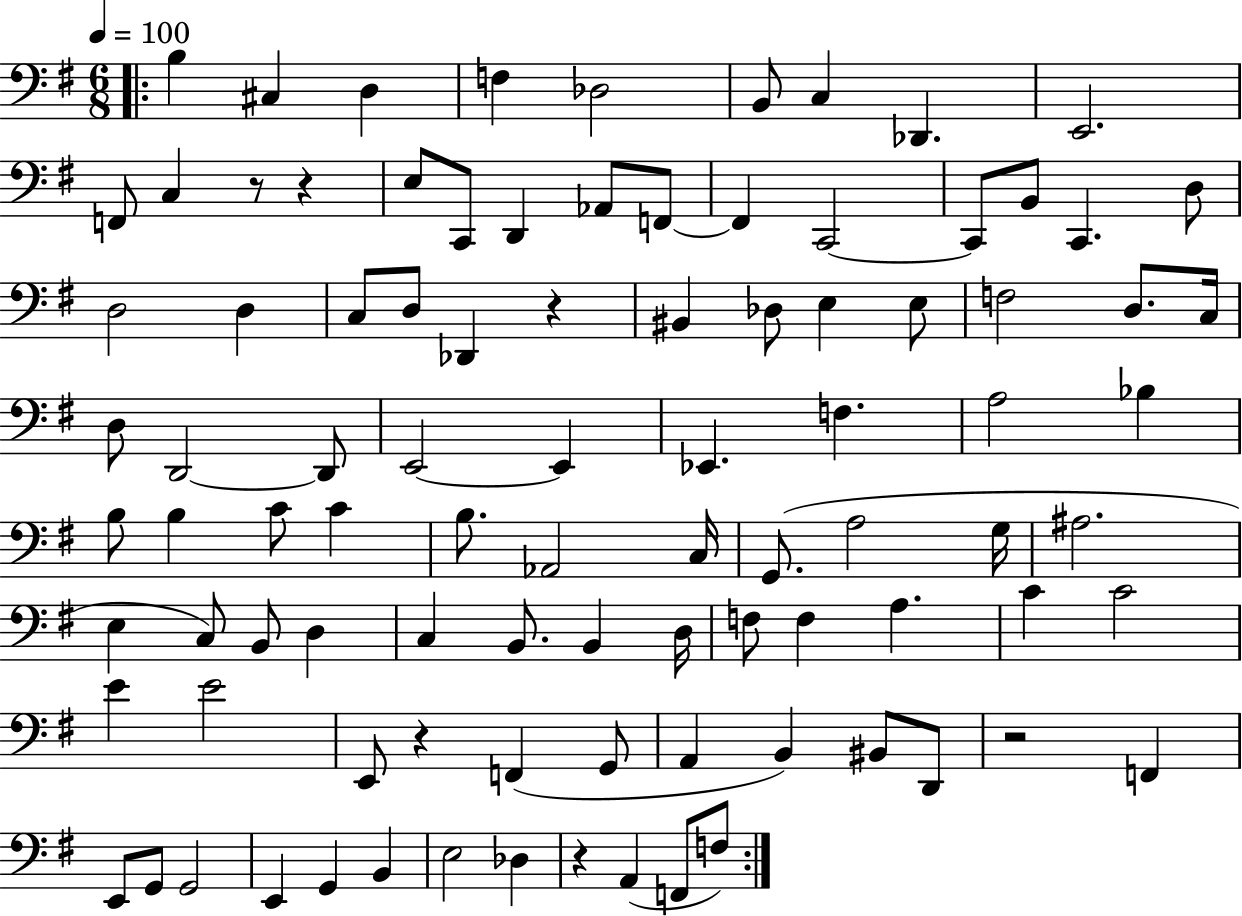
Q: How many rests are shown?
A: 6